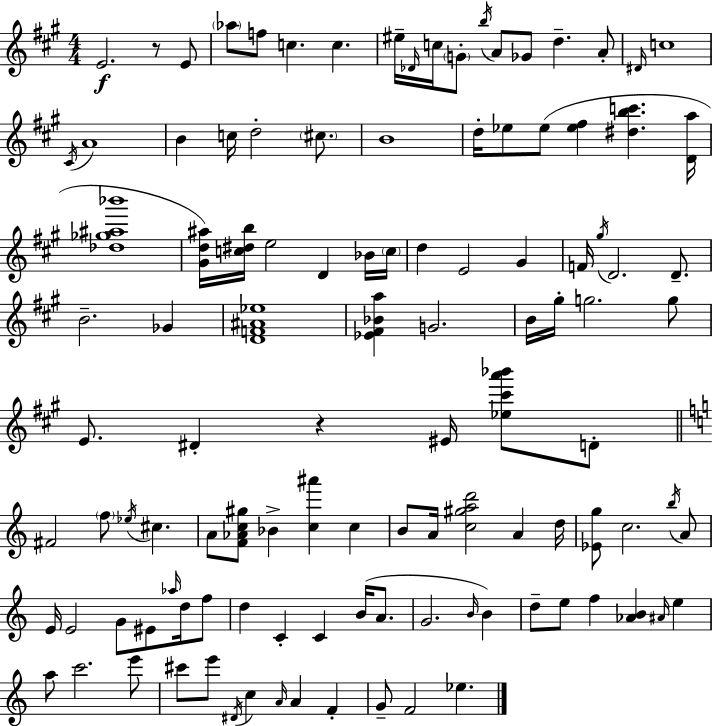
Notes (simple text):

E4/h. R/e E4/e Ab5/e F5/e C5/q. C5/q. E#5/s {Db4/s} C5/s G4/e {B5/s} A4/e Gb4/e D5/q. A4/e {D#4/s} C5/w {C#4/s} A4/w B4/q C5/s D5/h C#5/e. B4/w D5/s Eb5/e Eb5/e [Eb5,F#5]/q [D#5,B5,C6]/q. [D4,A5]/s [Db5,Gb5,A#5,Bb6]/w [G#4,D5,A#5]/s [C5,D#5,B5]/s E5/h D4/q Bb4/s C5/s D5/q E4/h G#4/q F4/s {G#5/s} D4/h. D4/e. B4/h. Gb4/q [D4,F4,A#4,Eb5]/w [Eb4,F#4,Bb4,A5]/q G4/h. B4/s G#5/s G5/h. G5/e E4/e. D#4/q R/q E#4/s [Eb5,C#6,A6,Bb6]/e D4/e F#4/h F5/e {Eb5/s} C#5/q. A4/e [F4,Ab4,C5,G#5]/e Bb4/q [C5,A#6]/q C5/q B4/e A4/s [C5,G#5,A5,D6]/h A4/q D5/s [Eb4,G5]/e C5/h. {B5/s} A4/e E4/s E4/h G4/e E#4/e {Ab5/s} D5/s F5/e D5/q C4/q C4/q B4/s A4/e. G4/h. {B4/s} B4/q D5/e E5/e F5/q [Ab4,B4]/q {A#4/s} E5/q A5/e C6/h. E6/e C#6/e E6/e {D#4/s} C5/q {A4/s} A4/q F4/q G4/e F4/h Eb5/q.